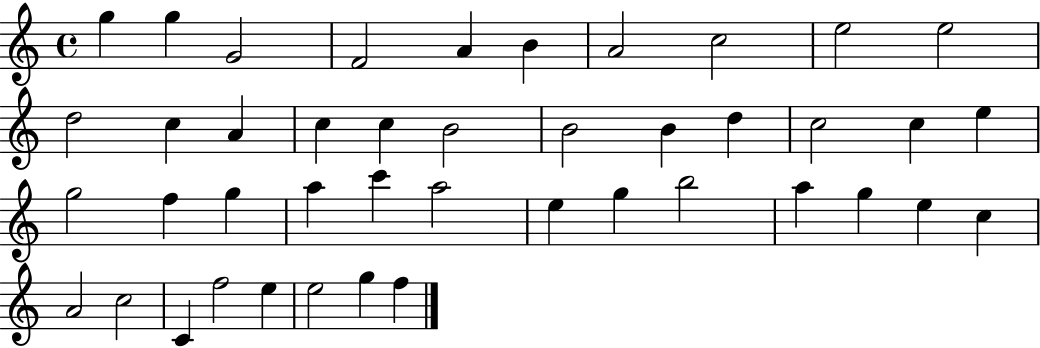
X:1
T:
M:C
L:1/8
K:C
g2 g2 G4 | F4 A2 B2 | A4 c4 | e4 e4 |
d4 c2 A2 | c2 c2 B4 | B4 B2 d2 | c4 c2 e2 |
g4 f2 g2 | a2 c'2 a4 | e2 g2 b4 | a2 g2 e2 c2 |
A4 c4 | C2 f4 e2 | e4 g2 f2 |]